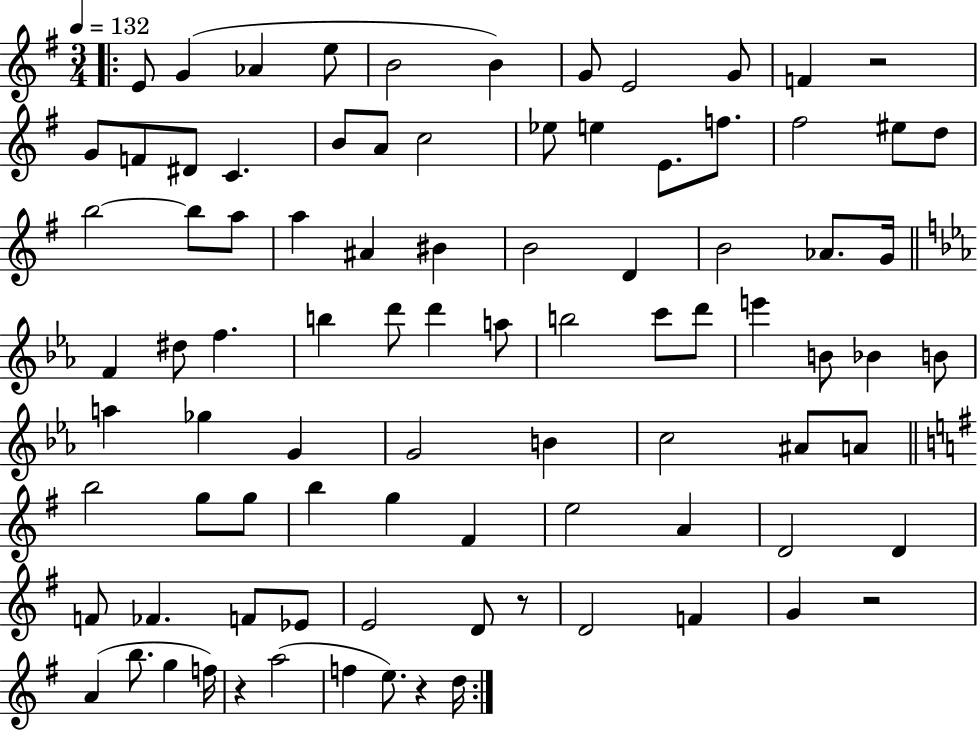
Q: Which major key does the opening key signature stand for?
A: G major